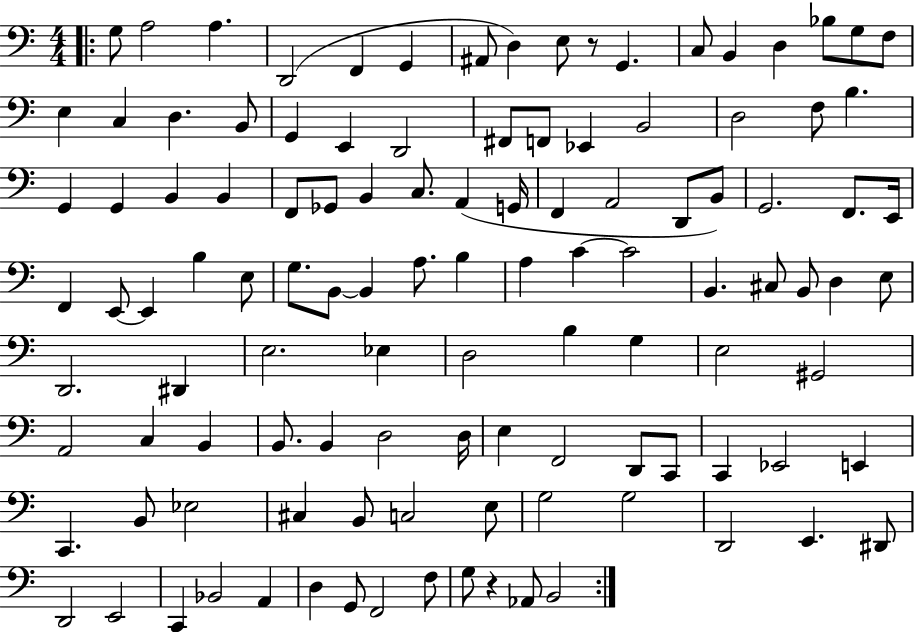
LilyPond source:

{
  \clef bass
  \numericTimeSignature
  \time 4/4
  \key c \major
  \repeat volta 2 { \bar ".|:" g8 a2 a4. | d,2( f,4 g,4 | ais,8 d4) e8 r8 g,4. | c8 b,4 d4 bes8 g8 f8 | \break e4 c4 d4. b,8 | g,4 e,4 d,2 | fis,8 f,8 ees,4 b,2 | d2 f8 b4. | \break g,4 g,4 b,4 b,4 | f,8 ges,8 b,4 c8. a,4( g,16 | f,4 a,2 d,8 b,8) | g,2. f,8. e,16 | \break f,4 e,8~ e,4 b4 e8 | g8. b,8~ b,4 a8. b4 | a4 c'4~ c'2 | b,4. cis8 b,8 d4 e8 | \break d,2. dis,4 | e2. ees4 | d2 b4 g4 | e2 gis,2 | \break a,2 c4 b,4 | b,8. b,4 d2 d16 | e4 f,2 d,8 c,8 | c,4 ees,2 e,4 | \break c,4. b,8 ees2 | cis4 b,8 c2 e8 | g2 g2 | d,2 e,4. dis,8 | \break d,2 e,2 | c,4 bes,2 a,4 | d4 g,8 f,2 f8 | g8 r4 aes,8 b,2 | \break }
}